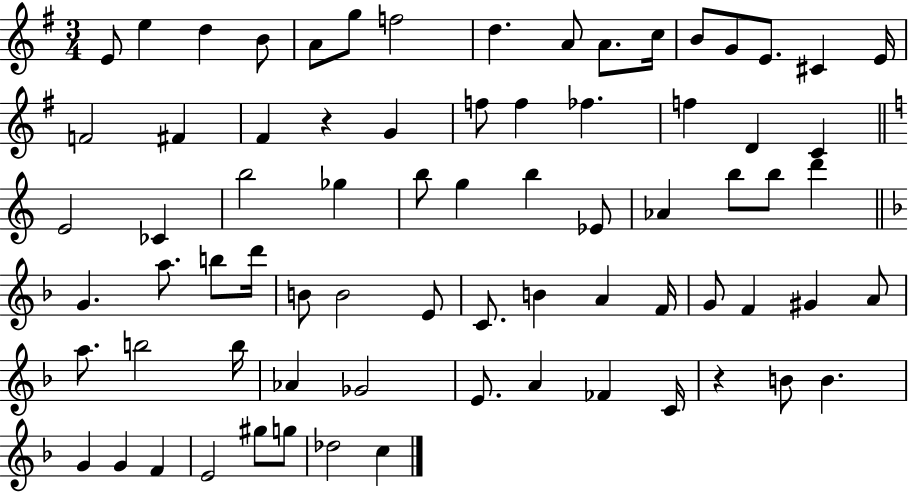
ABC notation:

X:1
T:
M:3/4
L:1/8
K:G
E e2 d2 B | A g =f4 | d3 A A3/2 c/2 | B G E3/2 ^C2 E/2 |
=F4 ^F2 | F2 z2 G2 | =f =f2 _f3 | =f2 D2 C2 ||
K:C
E4 _C2 | b4 _g2 | b g2 b2 _E | _A2 b b d'2 ||
K:F
G3 a3/2 =b d'/2 | =B =B4 E | C3/2 =B2 A2 F/2 | G F2 ^G2 A |
a3/2 =b4 =b/2 | _A2 _G4 | E3/2 A2 _F2 C/2 | z2 =B =B3 |
G2 G2 F2 | E4 ^g =g | _d4 c2 |]